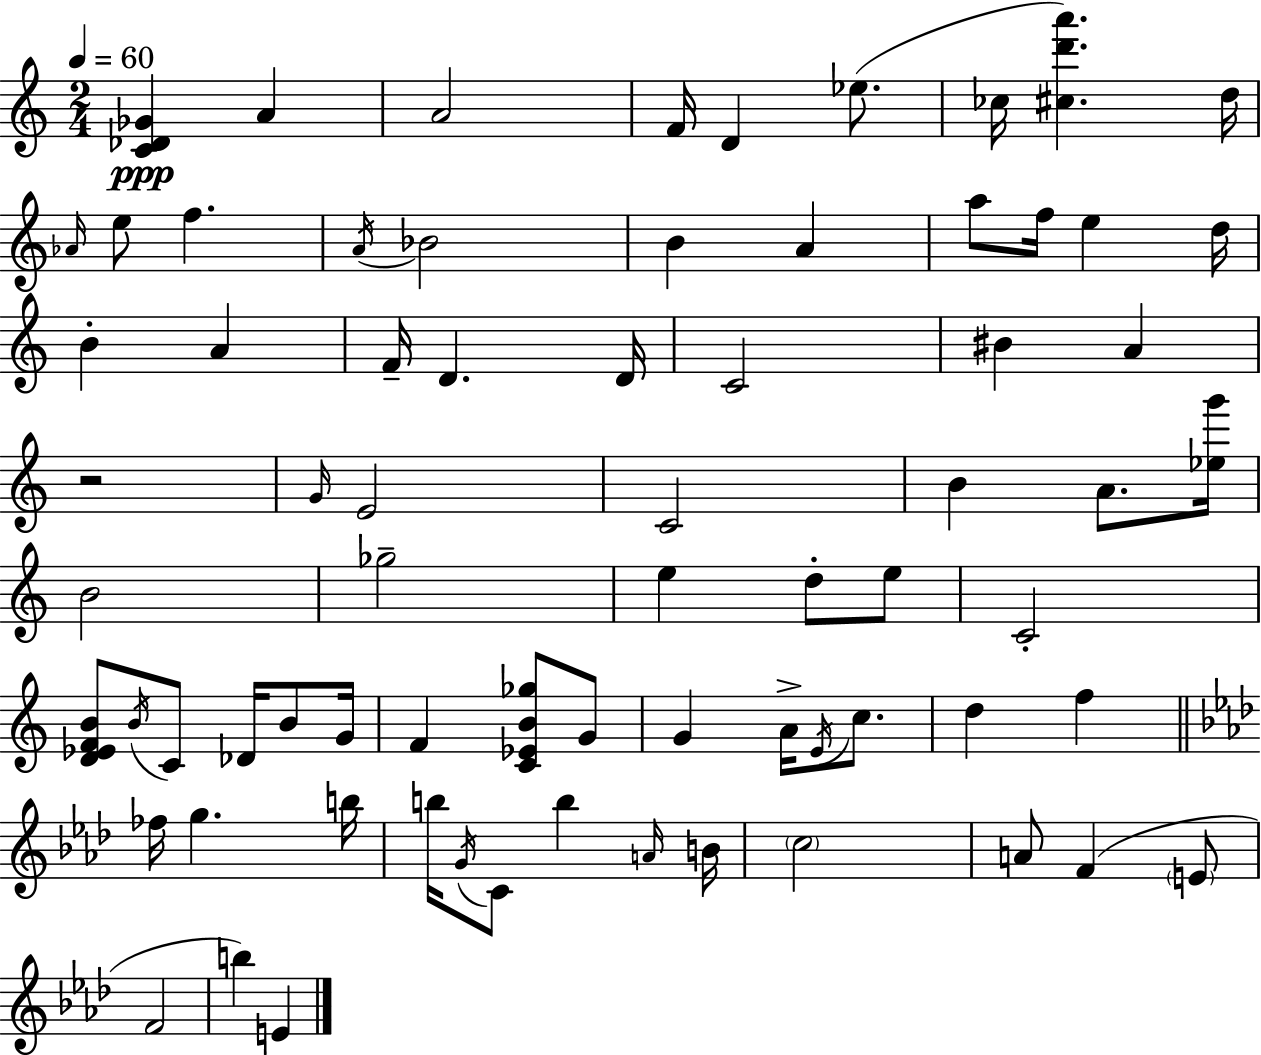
[C4,Db4,Gb4]/q A4/q A4/h F4/s D4/q Eb5/e. Cb5/s [C#5,D6,A6]/q. D5/s {Ab4/s} E5/e F5/q. {A4/s} Bb4/h B4/q A4/q A5/e F5/s E5/q D5/s B4/q A4/q F4/s D4/q. D4/s C4/h B#4/q A4/q R/h {G4/s} E4/h C4/h B4/q A4/e. [Eb5,G6]/s B4/h Gb5/h E5/q D5/e E5/e C4/h [D4,Eb4,F4,B4]/e {B4/s} C4/e Db4/s B4/e G4/s F4/q [C4,Eb4,B4,Gb5]/e G4/e G4/q A4/s {E4/s} C5/e. D5/q F5/q Fb5/s G5/q. B5/s B5/s {G4/s} C4/e B5/q {A4/s} B4/s C5/h A4/e F4/q E4/e F4/h B5/q E4/q